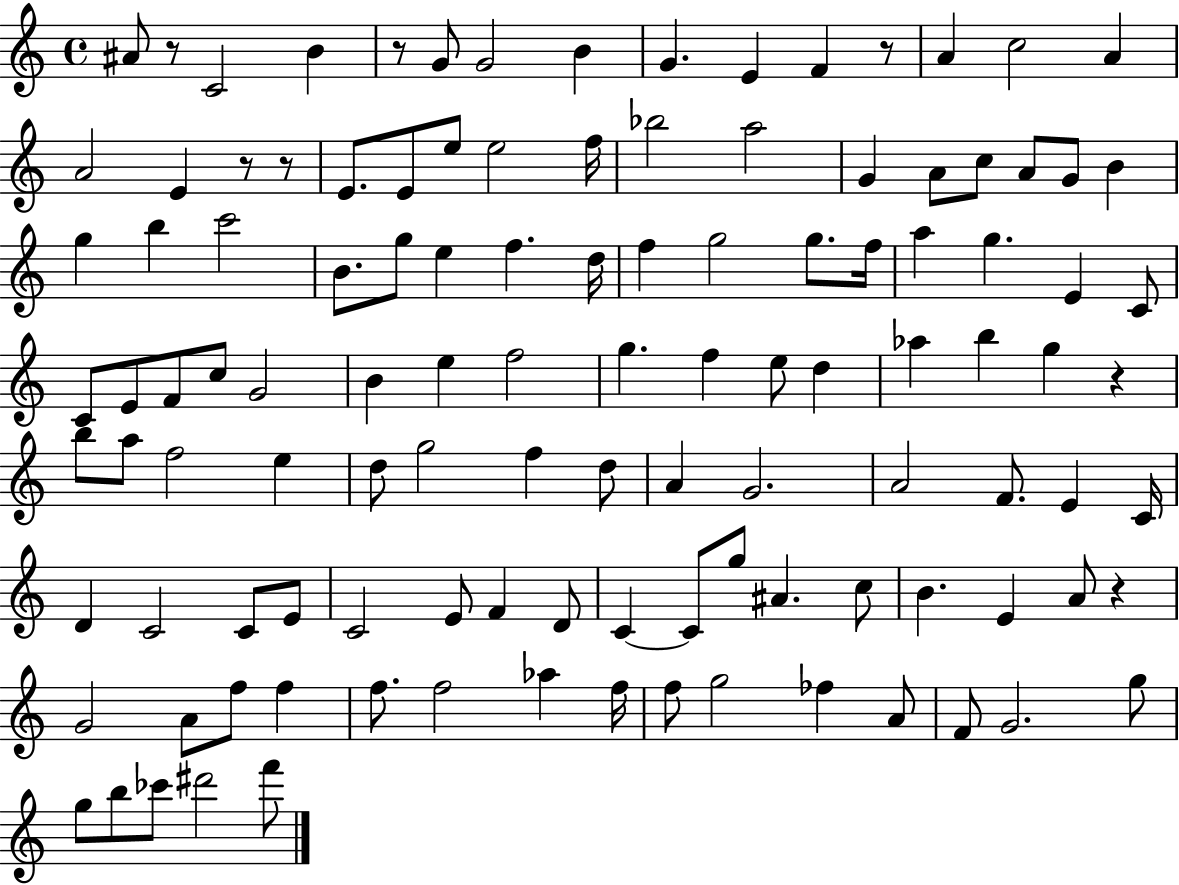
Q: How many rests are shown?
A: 7